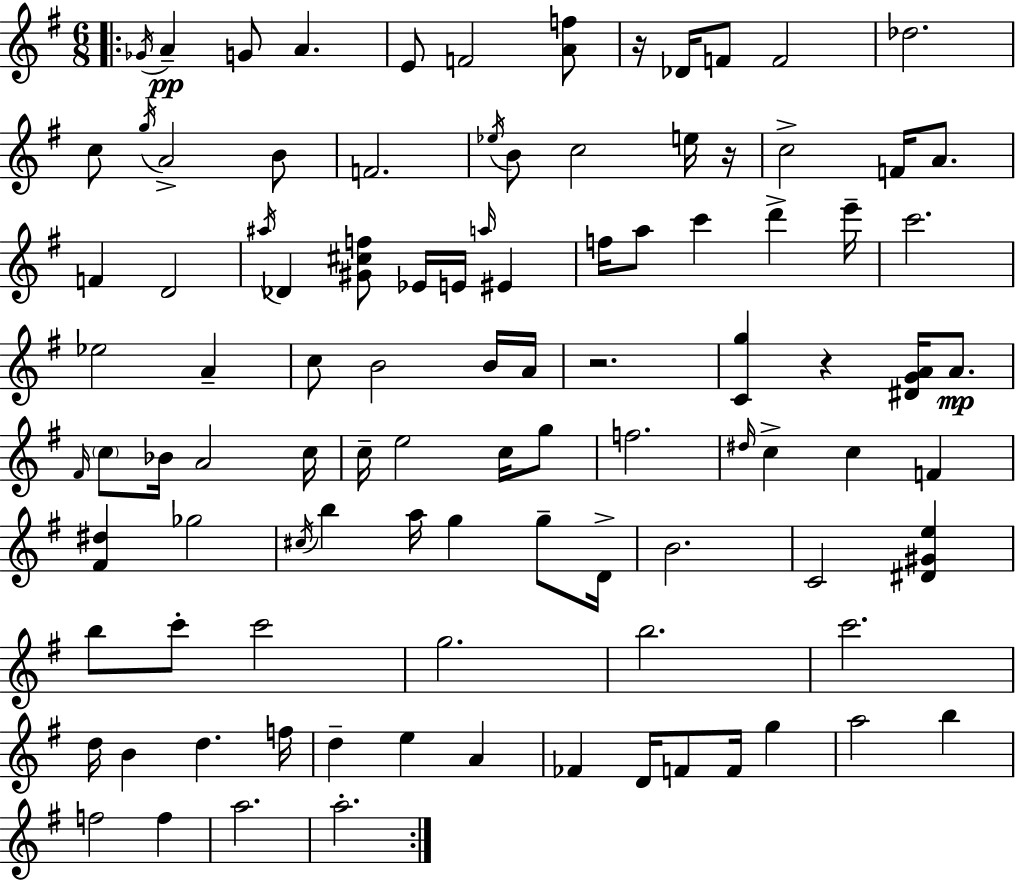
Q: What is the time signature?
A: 6/8